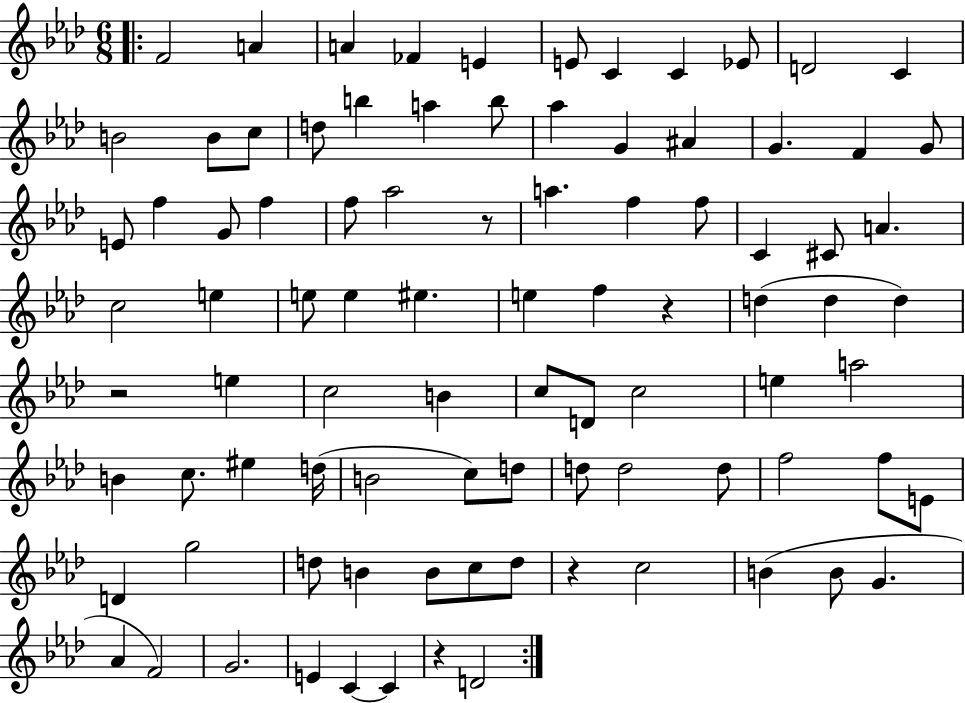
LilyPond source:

{
  \clef treble
  \numericTimeSignature
  \time 6/8
  \key aes \major
  \repeat volta 2 { \bar ".|:" f'2 a'4 | a'4 fes'4 e'4 | e'8 c'4 c'4 ees'8 | d'2 c'4 | \break b'2 b'8 c''8 | d''8 b''4 a''4 b''8 | aes''4 g'4 ais'4 | g'4. f'4 g'8 | \break e'8 f''4 g'8 f''4 | f''8 aes''2 r8 | a''4. f''4 f''8 | c'4 cis'8 a'4. | \break c''2 e''4 | e''8 e''4 eis''4. | e''4 f''4 r4 | d''4( d''4 d''4) | \break r2 e''4 | c''2 b'4 | c''8 d'8 c''2 | e''4 a''2 | \break b'4 c''8. eis''4 d''16( | b'2 c''8) d''8 | d''8 d''2 d''8 | f''2 f''8 e'8 | \break d'4 g''2 | d''8 b'4 b'8 c''8 d''8 | r4 c''2 | b'4( b'8 g'4. | \break aes'4 f'2) | g'2. | e'4 c'4~ c'4 | r4 d'2 | \break }
}